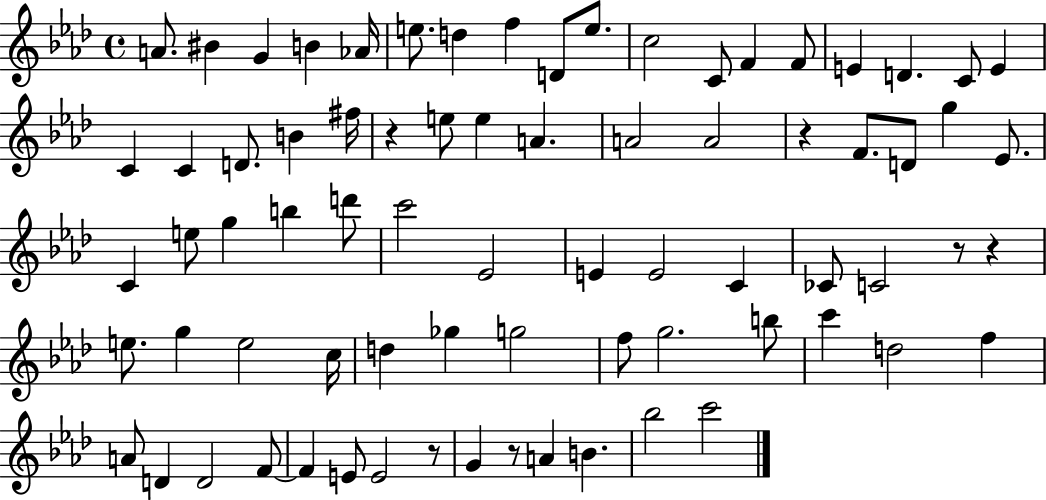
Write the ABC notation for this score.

X:1
T:
M:C
L:1/8
K:Ab
=A3/2 ^B2 G2 =B2 _A/2 | =e3/2 =d2 f2 =D =e3/2 | c4 C F2 F | =E2 =D3 C =E2 |
C2 C2 =D3/2 =B2 ^f/2 | z2 =e =e2 =A3 | =A4 =A4 | z2 F3/2 =D g2 E3/2 |
C2 =e g2 =b2 =d' | c'4 E4 | =E2 =E4 C2 | _C =C4 z z2 |
=e3/2 g2 =e4 c/2 | =d2 _g2 =g4 | f g6 =b | c'2 =d4 f2 |
=A =D2 =D4 F- | F2 =E =E4 z | G2 z =A2 =B3 | b4 c'4 |]